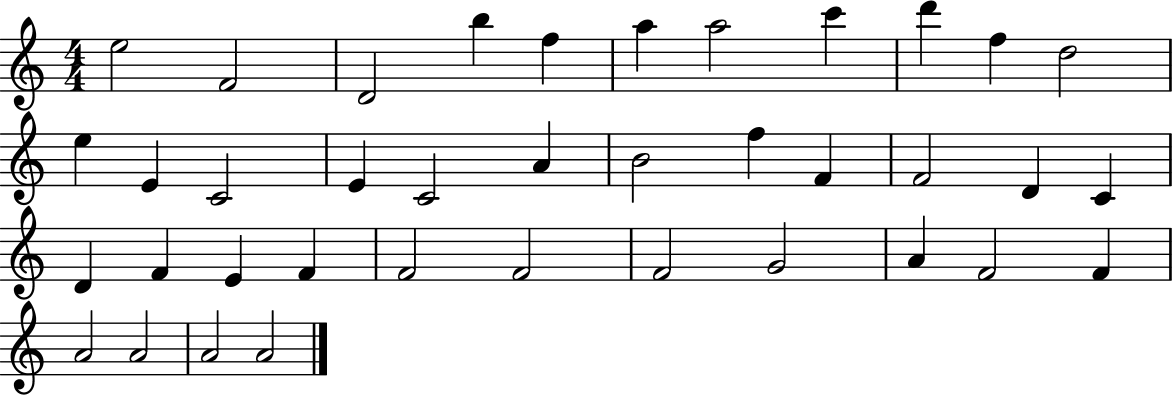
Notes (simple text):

E5/h F4/h D4/h B5/q F5/q A5/q A5/h C6/q D6/q F5/q D5/h E5/q E4/q C4/h E4/q C4/h A4/q B4/h F5/q F4/q F4/h D4/q C4/q D4/q F4/q E4/q F4/q F4/h F4/h F4/h G4/h A4/q F4/h F4/q A4/h A4/h A4/h A4/h